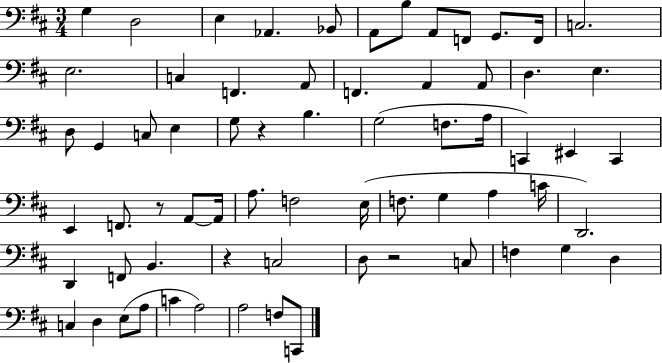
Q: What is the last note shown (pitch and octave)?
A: C2